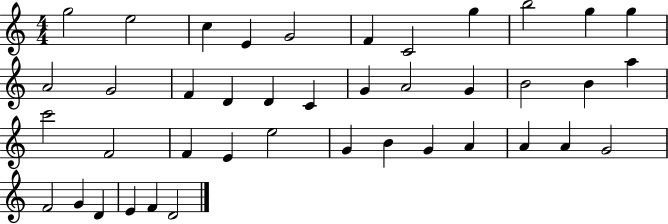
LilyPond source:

{
  \clef treble
  \numericTimeSignature
  \time 4/4
  \key c \major
  g''2 e''2 | c''4 e'4 g'2 | f'4 c'2 g''4 | b''2 g''4 g''4 | \break a'2 g'2 | f'4 d'4 d'4 c'4 | g'4 a'2 g'4 | b'2 b'4 a''4 | \break c'''2 f'2 | f'4 e'4 e''2 | g'4 b'4 g'4 a'4 | a'4 a'4 g'2 | \break f'2 g'4 d'4 | e'4 f'4 d'2 | \bar "|."
}